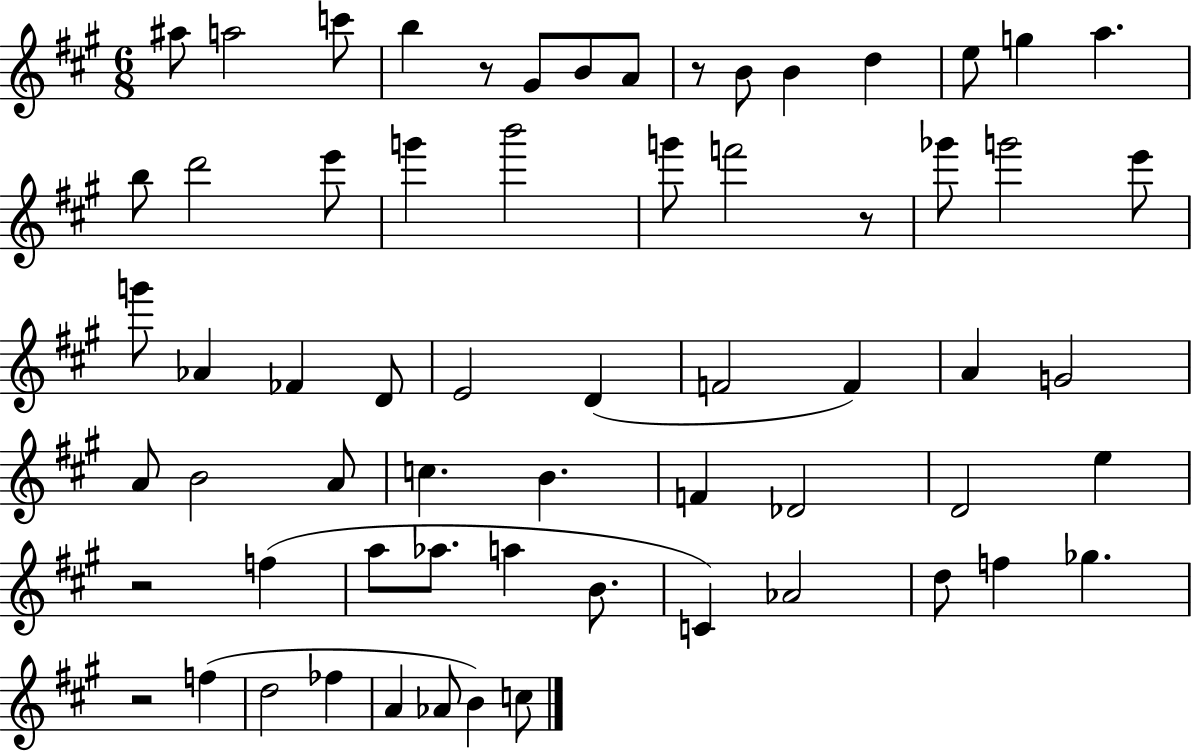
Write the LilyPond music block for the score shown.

{
  \clef treble
  \numericTimeSignature
  \time 6/8
  \key a \major
  ais''8 a''2 c'''8 | b''4 r8 gis'8 b'8 a'8 | r8 b'8 b'4 d''4 | e''8 g''4 a''4. | \break b''8 d'''2 e'''8 | g'''4 b'''2 | g'''8 f'''2 r8 | ges'''8 g'''2 e'''8 | \break g'''8 aes'4 fes'4 d'8 | e'2 d'4( | f'2 f'4) | a'4 g'2 | \break a'8 b'2 a'8 | c''4. b'4. | f'4 des'2 | d'2 e''4 | \break r2 f''4( | a''8 aes''8. a''4 b'8. | c'4) aes'2 | d''8 f''4 ges''4. | \break r2 f''4( | d''2 fes''4 | a'4 aes'8 b'4) c''8 | \bar "|."
}